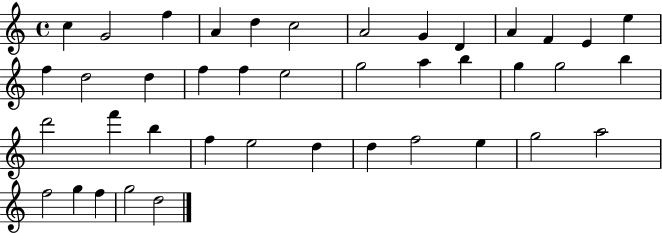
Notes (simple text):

C5/q G4/h F5/q A4/q D5/q C5/h A4/h G4/q D4/q A4/q F4/q E4/q E5/q F5/q D5/h D5/q F5/q F5/q E5/h G5/h A5/q B5/q G5/q G5/h B5/q D6/h F6/q B5/q F5/q E5/h D5/q D5/q F5/h E5/q G5/h A5/h F5/h G5/q F5/q G5/h D5/h